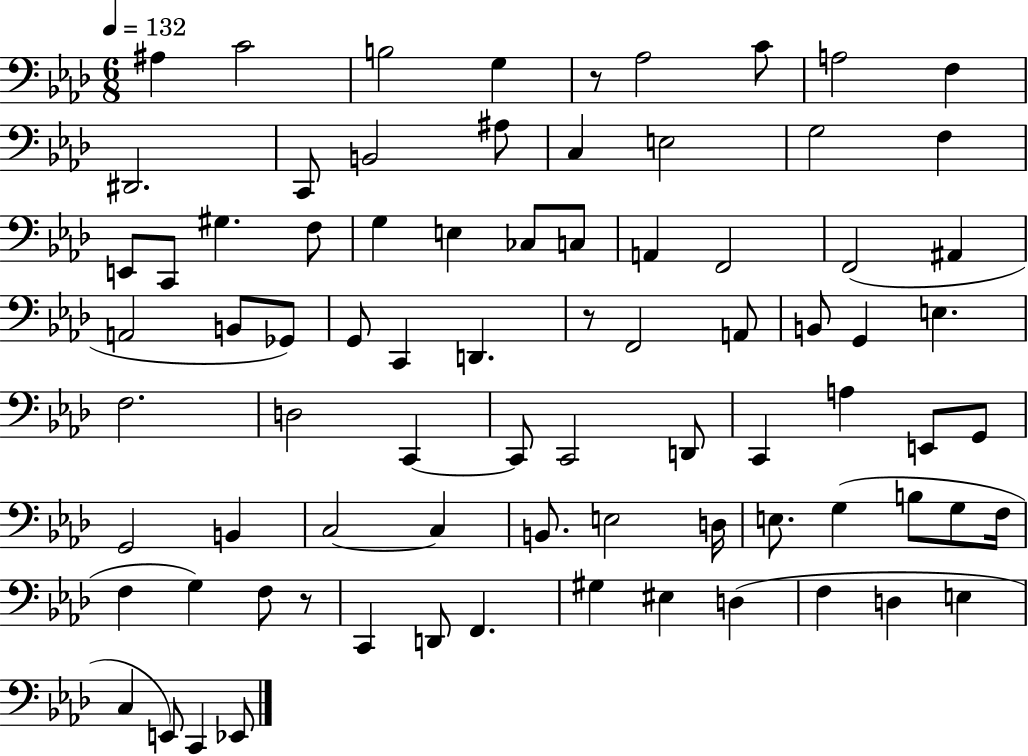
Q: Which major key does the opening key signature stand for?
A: Ab major